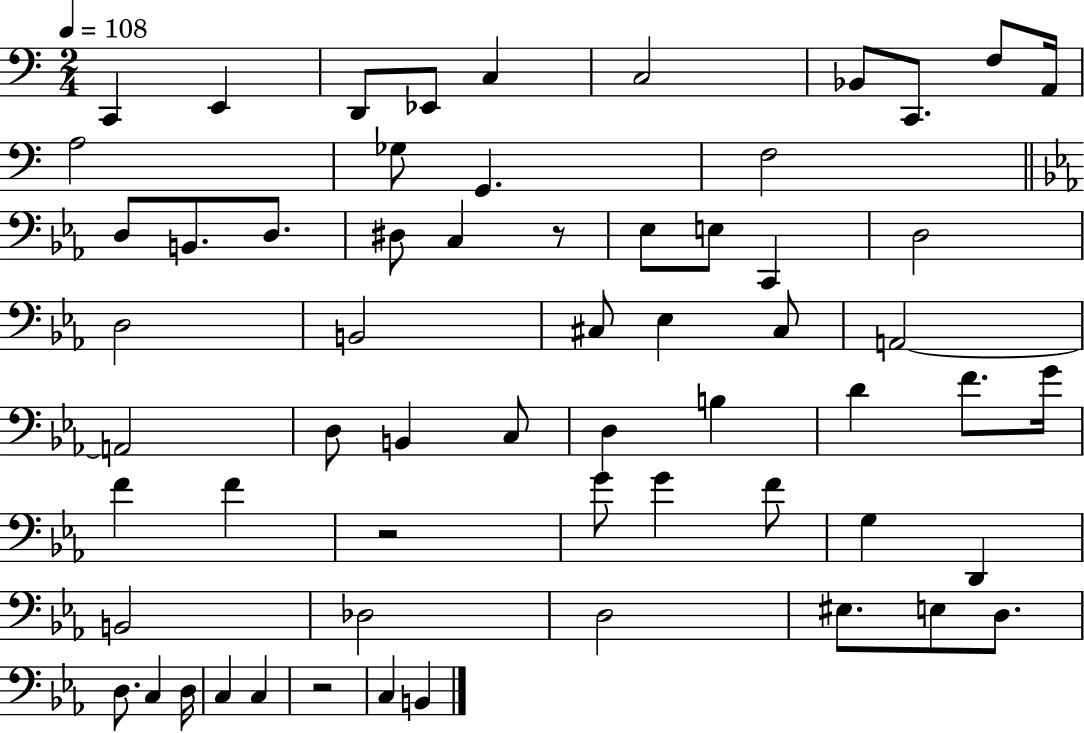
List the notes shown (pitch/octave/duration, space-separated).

C2/q E2/q D2/e Eb2/e C3/q C3/h Bb2/e C2/e. F3/e A2/s A3/h Gb3/e G2/q. F3/h D3/e B2/e. D3/e. D#3/e C3/q R/e Eb3/e E3/e C2/q D3/h D3/h B2/h C#3/e Eb3/q C#3/e A2/h A2/h D3/e B2/q C3/e D3/q B3/q D4/q F4/e. G4/s F4/q F4/q R/h G4/e G4/q F4/e G3/q D2/q B2/h Db3/h D3/h E#3/e. E3/e D3/e. D3/e. C3/q D3/s C3/q C3/q R/h C3/q B2/q